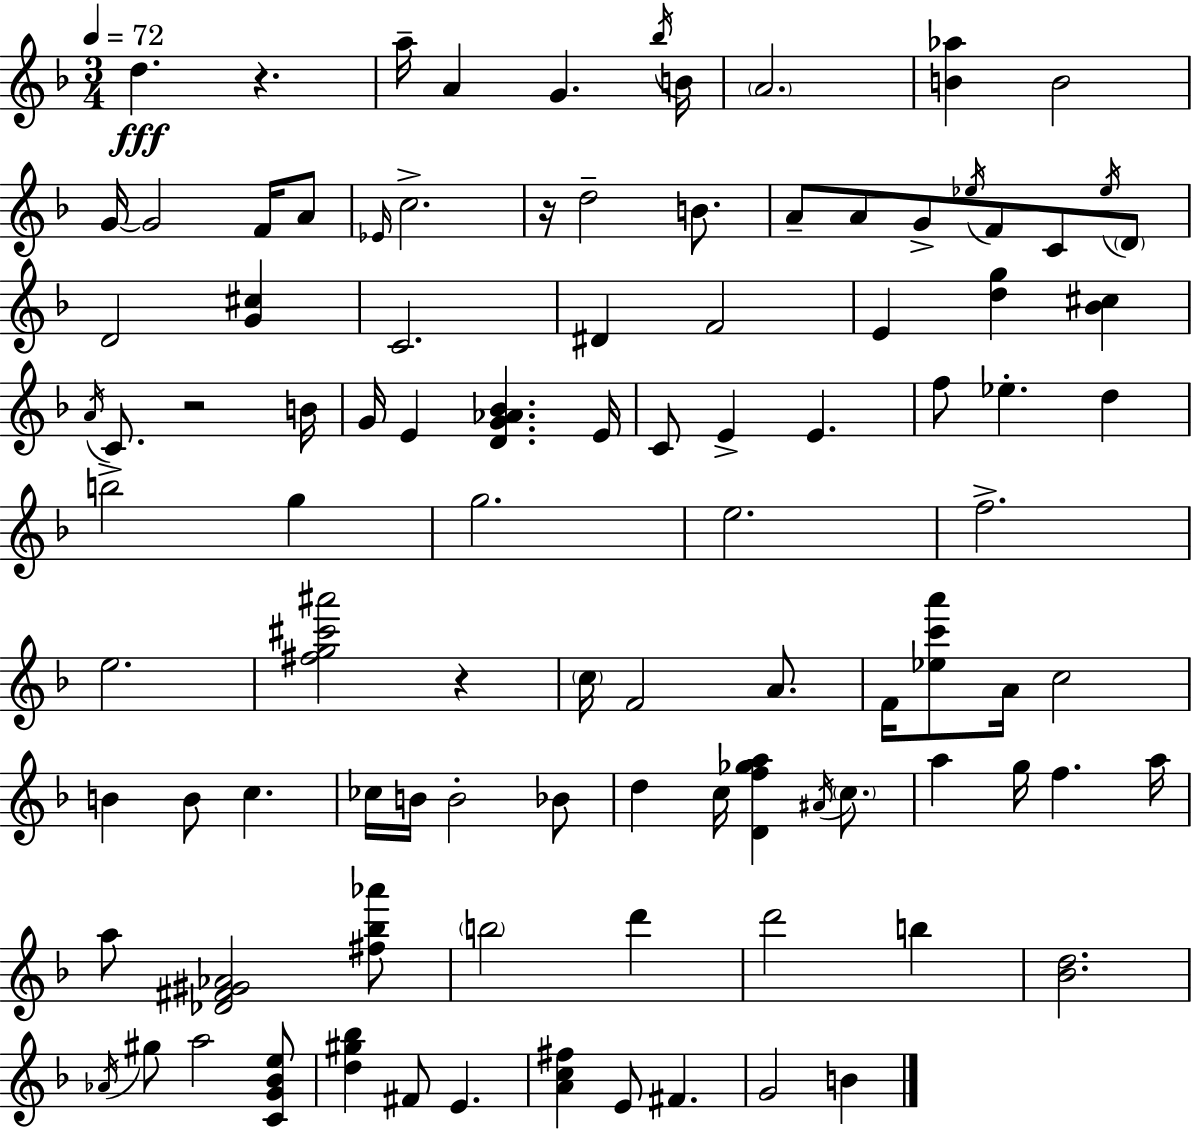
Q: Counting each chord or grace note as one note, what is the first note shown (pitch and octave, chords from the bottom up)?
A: D5